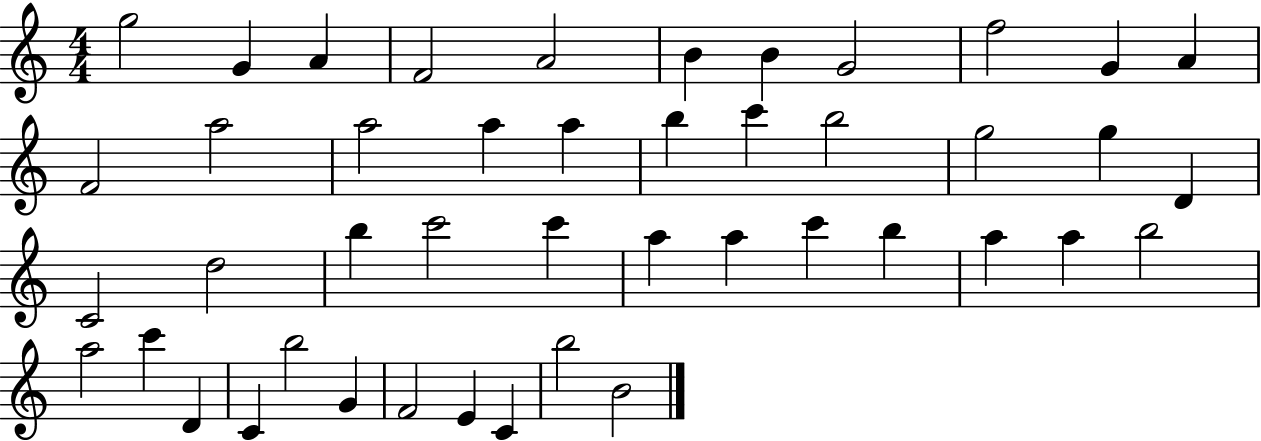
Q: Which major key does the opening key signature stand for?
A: C major